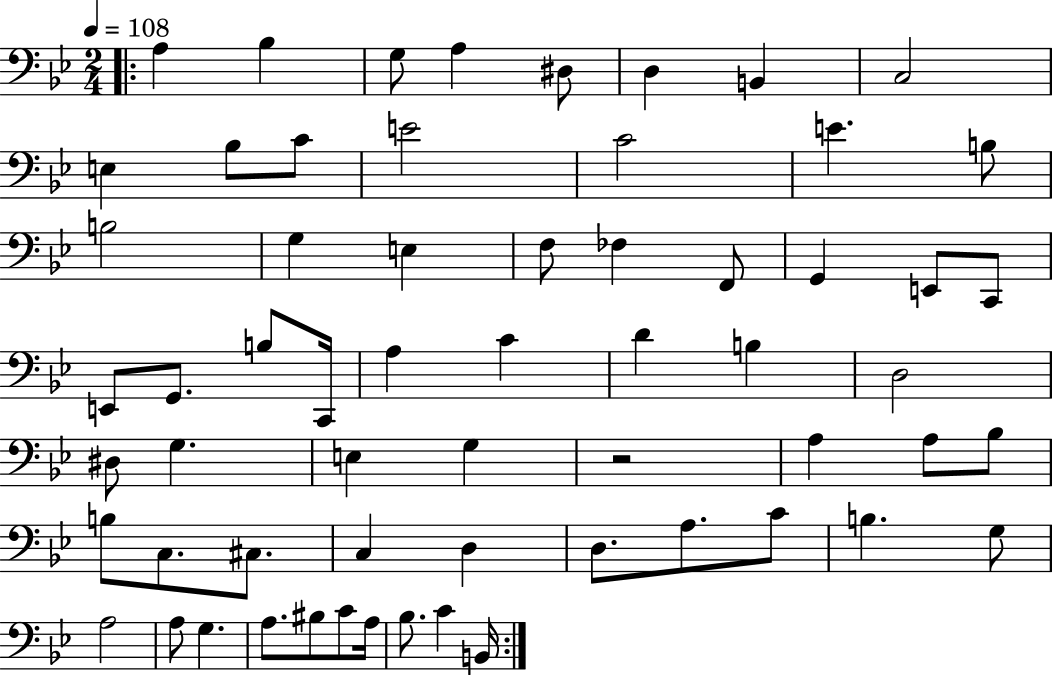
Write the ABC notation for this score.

X:1
T:
M:2/4
L:1/8
Q:1/4=108
K:Bb clef=bass
|: A,2 B,2 | G, A,2 ^D, | D,2 =B,,2 | C,4 |
=E,2 B, C | =E4 | C4 | =E3 =B, |
=B,4 | G,2 =E,2 | F, _F,2 =F,, | G,,2 =E,, C,, |
=E,, G,,3/2 =B, C,,/2 | A,2 C2 | D2 =B,2 | D,4 |
^D, G,3 | =E,2 G,2 | z4 | A,2 A, B, |
=B, C,3/2 ^C,3/2 | C,2 D,2 | D,3/2 A,3/2 C | =B,3 G, |
A,4 | A, G,3 | A,3/2 ^B, C A,/2 | B,3/2 C2 =B,,/2 :|